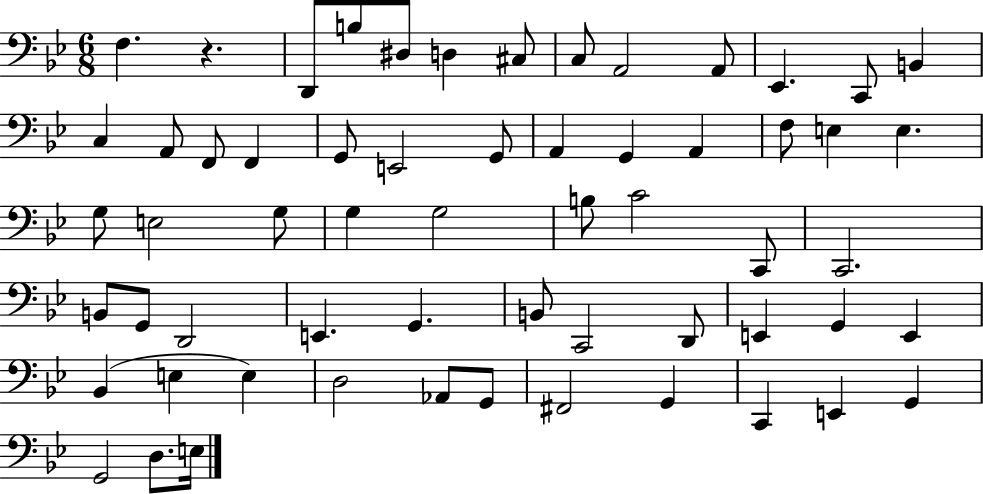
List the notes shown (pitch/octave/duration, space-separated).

F3/q. R/q. D2/e B3/e D#3/e D3/q C#3/e C3/e A2/h A2/e Eb2/q. C2/e B2/q C3/q A2/e F2/e F2/q G2/e E2/h G2/e A2/q G2/q A2/q F3/e E3/q E3/q. G3/e E3/h G3/e G3/q G3/h B3/e C4/h C2/e C2/h. B2/e G2/e D2/h E2/q. G2/q. B2/e C2/h D2/e E2/q G2/q E2/q Bb2/q E3/q E3/q D3/h Ab2/e G2/e F#2/h G2/q C2/q E2/q G2/q G2/h D3/e. E3/s